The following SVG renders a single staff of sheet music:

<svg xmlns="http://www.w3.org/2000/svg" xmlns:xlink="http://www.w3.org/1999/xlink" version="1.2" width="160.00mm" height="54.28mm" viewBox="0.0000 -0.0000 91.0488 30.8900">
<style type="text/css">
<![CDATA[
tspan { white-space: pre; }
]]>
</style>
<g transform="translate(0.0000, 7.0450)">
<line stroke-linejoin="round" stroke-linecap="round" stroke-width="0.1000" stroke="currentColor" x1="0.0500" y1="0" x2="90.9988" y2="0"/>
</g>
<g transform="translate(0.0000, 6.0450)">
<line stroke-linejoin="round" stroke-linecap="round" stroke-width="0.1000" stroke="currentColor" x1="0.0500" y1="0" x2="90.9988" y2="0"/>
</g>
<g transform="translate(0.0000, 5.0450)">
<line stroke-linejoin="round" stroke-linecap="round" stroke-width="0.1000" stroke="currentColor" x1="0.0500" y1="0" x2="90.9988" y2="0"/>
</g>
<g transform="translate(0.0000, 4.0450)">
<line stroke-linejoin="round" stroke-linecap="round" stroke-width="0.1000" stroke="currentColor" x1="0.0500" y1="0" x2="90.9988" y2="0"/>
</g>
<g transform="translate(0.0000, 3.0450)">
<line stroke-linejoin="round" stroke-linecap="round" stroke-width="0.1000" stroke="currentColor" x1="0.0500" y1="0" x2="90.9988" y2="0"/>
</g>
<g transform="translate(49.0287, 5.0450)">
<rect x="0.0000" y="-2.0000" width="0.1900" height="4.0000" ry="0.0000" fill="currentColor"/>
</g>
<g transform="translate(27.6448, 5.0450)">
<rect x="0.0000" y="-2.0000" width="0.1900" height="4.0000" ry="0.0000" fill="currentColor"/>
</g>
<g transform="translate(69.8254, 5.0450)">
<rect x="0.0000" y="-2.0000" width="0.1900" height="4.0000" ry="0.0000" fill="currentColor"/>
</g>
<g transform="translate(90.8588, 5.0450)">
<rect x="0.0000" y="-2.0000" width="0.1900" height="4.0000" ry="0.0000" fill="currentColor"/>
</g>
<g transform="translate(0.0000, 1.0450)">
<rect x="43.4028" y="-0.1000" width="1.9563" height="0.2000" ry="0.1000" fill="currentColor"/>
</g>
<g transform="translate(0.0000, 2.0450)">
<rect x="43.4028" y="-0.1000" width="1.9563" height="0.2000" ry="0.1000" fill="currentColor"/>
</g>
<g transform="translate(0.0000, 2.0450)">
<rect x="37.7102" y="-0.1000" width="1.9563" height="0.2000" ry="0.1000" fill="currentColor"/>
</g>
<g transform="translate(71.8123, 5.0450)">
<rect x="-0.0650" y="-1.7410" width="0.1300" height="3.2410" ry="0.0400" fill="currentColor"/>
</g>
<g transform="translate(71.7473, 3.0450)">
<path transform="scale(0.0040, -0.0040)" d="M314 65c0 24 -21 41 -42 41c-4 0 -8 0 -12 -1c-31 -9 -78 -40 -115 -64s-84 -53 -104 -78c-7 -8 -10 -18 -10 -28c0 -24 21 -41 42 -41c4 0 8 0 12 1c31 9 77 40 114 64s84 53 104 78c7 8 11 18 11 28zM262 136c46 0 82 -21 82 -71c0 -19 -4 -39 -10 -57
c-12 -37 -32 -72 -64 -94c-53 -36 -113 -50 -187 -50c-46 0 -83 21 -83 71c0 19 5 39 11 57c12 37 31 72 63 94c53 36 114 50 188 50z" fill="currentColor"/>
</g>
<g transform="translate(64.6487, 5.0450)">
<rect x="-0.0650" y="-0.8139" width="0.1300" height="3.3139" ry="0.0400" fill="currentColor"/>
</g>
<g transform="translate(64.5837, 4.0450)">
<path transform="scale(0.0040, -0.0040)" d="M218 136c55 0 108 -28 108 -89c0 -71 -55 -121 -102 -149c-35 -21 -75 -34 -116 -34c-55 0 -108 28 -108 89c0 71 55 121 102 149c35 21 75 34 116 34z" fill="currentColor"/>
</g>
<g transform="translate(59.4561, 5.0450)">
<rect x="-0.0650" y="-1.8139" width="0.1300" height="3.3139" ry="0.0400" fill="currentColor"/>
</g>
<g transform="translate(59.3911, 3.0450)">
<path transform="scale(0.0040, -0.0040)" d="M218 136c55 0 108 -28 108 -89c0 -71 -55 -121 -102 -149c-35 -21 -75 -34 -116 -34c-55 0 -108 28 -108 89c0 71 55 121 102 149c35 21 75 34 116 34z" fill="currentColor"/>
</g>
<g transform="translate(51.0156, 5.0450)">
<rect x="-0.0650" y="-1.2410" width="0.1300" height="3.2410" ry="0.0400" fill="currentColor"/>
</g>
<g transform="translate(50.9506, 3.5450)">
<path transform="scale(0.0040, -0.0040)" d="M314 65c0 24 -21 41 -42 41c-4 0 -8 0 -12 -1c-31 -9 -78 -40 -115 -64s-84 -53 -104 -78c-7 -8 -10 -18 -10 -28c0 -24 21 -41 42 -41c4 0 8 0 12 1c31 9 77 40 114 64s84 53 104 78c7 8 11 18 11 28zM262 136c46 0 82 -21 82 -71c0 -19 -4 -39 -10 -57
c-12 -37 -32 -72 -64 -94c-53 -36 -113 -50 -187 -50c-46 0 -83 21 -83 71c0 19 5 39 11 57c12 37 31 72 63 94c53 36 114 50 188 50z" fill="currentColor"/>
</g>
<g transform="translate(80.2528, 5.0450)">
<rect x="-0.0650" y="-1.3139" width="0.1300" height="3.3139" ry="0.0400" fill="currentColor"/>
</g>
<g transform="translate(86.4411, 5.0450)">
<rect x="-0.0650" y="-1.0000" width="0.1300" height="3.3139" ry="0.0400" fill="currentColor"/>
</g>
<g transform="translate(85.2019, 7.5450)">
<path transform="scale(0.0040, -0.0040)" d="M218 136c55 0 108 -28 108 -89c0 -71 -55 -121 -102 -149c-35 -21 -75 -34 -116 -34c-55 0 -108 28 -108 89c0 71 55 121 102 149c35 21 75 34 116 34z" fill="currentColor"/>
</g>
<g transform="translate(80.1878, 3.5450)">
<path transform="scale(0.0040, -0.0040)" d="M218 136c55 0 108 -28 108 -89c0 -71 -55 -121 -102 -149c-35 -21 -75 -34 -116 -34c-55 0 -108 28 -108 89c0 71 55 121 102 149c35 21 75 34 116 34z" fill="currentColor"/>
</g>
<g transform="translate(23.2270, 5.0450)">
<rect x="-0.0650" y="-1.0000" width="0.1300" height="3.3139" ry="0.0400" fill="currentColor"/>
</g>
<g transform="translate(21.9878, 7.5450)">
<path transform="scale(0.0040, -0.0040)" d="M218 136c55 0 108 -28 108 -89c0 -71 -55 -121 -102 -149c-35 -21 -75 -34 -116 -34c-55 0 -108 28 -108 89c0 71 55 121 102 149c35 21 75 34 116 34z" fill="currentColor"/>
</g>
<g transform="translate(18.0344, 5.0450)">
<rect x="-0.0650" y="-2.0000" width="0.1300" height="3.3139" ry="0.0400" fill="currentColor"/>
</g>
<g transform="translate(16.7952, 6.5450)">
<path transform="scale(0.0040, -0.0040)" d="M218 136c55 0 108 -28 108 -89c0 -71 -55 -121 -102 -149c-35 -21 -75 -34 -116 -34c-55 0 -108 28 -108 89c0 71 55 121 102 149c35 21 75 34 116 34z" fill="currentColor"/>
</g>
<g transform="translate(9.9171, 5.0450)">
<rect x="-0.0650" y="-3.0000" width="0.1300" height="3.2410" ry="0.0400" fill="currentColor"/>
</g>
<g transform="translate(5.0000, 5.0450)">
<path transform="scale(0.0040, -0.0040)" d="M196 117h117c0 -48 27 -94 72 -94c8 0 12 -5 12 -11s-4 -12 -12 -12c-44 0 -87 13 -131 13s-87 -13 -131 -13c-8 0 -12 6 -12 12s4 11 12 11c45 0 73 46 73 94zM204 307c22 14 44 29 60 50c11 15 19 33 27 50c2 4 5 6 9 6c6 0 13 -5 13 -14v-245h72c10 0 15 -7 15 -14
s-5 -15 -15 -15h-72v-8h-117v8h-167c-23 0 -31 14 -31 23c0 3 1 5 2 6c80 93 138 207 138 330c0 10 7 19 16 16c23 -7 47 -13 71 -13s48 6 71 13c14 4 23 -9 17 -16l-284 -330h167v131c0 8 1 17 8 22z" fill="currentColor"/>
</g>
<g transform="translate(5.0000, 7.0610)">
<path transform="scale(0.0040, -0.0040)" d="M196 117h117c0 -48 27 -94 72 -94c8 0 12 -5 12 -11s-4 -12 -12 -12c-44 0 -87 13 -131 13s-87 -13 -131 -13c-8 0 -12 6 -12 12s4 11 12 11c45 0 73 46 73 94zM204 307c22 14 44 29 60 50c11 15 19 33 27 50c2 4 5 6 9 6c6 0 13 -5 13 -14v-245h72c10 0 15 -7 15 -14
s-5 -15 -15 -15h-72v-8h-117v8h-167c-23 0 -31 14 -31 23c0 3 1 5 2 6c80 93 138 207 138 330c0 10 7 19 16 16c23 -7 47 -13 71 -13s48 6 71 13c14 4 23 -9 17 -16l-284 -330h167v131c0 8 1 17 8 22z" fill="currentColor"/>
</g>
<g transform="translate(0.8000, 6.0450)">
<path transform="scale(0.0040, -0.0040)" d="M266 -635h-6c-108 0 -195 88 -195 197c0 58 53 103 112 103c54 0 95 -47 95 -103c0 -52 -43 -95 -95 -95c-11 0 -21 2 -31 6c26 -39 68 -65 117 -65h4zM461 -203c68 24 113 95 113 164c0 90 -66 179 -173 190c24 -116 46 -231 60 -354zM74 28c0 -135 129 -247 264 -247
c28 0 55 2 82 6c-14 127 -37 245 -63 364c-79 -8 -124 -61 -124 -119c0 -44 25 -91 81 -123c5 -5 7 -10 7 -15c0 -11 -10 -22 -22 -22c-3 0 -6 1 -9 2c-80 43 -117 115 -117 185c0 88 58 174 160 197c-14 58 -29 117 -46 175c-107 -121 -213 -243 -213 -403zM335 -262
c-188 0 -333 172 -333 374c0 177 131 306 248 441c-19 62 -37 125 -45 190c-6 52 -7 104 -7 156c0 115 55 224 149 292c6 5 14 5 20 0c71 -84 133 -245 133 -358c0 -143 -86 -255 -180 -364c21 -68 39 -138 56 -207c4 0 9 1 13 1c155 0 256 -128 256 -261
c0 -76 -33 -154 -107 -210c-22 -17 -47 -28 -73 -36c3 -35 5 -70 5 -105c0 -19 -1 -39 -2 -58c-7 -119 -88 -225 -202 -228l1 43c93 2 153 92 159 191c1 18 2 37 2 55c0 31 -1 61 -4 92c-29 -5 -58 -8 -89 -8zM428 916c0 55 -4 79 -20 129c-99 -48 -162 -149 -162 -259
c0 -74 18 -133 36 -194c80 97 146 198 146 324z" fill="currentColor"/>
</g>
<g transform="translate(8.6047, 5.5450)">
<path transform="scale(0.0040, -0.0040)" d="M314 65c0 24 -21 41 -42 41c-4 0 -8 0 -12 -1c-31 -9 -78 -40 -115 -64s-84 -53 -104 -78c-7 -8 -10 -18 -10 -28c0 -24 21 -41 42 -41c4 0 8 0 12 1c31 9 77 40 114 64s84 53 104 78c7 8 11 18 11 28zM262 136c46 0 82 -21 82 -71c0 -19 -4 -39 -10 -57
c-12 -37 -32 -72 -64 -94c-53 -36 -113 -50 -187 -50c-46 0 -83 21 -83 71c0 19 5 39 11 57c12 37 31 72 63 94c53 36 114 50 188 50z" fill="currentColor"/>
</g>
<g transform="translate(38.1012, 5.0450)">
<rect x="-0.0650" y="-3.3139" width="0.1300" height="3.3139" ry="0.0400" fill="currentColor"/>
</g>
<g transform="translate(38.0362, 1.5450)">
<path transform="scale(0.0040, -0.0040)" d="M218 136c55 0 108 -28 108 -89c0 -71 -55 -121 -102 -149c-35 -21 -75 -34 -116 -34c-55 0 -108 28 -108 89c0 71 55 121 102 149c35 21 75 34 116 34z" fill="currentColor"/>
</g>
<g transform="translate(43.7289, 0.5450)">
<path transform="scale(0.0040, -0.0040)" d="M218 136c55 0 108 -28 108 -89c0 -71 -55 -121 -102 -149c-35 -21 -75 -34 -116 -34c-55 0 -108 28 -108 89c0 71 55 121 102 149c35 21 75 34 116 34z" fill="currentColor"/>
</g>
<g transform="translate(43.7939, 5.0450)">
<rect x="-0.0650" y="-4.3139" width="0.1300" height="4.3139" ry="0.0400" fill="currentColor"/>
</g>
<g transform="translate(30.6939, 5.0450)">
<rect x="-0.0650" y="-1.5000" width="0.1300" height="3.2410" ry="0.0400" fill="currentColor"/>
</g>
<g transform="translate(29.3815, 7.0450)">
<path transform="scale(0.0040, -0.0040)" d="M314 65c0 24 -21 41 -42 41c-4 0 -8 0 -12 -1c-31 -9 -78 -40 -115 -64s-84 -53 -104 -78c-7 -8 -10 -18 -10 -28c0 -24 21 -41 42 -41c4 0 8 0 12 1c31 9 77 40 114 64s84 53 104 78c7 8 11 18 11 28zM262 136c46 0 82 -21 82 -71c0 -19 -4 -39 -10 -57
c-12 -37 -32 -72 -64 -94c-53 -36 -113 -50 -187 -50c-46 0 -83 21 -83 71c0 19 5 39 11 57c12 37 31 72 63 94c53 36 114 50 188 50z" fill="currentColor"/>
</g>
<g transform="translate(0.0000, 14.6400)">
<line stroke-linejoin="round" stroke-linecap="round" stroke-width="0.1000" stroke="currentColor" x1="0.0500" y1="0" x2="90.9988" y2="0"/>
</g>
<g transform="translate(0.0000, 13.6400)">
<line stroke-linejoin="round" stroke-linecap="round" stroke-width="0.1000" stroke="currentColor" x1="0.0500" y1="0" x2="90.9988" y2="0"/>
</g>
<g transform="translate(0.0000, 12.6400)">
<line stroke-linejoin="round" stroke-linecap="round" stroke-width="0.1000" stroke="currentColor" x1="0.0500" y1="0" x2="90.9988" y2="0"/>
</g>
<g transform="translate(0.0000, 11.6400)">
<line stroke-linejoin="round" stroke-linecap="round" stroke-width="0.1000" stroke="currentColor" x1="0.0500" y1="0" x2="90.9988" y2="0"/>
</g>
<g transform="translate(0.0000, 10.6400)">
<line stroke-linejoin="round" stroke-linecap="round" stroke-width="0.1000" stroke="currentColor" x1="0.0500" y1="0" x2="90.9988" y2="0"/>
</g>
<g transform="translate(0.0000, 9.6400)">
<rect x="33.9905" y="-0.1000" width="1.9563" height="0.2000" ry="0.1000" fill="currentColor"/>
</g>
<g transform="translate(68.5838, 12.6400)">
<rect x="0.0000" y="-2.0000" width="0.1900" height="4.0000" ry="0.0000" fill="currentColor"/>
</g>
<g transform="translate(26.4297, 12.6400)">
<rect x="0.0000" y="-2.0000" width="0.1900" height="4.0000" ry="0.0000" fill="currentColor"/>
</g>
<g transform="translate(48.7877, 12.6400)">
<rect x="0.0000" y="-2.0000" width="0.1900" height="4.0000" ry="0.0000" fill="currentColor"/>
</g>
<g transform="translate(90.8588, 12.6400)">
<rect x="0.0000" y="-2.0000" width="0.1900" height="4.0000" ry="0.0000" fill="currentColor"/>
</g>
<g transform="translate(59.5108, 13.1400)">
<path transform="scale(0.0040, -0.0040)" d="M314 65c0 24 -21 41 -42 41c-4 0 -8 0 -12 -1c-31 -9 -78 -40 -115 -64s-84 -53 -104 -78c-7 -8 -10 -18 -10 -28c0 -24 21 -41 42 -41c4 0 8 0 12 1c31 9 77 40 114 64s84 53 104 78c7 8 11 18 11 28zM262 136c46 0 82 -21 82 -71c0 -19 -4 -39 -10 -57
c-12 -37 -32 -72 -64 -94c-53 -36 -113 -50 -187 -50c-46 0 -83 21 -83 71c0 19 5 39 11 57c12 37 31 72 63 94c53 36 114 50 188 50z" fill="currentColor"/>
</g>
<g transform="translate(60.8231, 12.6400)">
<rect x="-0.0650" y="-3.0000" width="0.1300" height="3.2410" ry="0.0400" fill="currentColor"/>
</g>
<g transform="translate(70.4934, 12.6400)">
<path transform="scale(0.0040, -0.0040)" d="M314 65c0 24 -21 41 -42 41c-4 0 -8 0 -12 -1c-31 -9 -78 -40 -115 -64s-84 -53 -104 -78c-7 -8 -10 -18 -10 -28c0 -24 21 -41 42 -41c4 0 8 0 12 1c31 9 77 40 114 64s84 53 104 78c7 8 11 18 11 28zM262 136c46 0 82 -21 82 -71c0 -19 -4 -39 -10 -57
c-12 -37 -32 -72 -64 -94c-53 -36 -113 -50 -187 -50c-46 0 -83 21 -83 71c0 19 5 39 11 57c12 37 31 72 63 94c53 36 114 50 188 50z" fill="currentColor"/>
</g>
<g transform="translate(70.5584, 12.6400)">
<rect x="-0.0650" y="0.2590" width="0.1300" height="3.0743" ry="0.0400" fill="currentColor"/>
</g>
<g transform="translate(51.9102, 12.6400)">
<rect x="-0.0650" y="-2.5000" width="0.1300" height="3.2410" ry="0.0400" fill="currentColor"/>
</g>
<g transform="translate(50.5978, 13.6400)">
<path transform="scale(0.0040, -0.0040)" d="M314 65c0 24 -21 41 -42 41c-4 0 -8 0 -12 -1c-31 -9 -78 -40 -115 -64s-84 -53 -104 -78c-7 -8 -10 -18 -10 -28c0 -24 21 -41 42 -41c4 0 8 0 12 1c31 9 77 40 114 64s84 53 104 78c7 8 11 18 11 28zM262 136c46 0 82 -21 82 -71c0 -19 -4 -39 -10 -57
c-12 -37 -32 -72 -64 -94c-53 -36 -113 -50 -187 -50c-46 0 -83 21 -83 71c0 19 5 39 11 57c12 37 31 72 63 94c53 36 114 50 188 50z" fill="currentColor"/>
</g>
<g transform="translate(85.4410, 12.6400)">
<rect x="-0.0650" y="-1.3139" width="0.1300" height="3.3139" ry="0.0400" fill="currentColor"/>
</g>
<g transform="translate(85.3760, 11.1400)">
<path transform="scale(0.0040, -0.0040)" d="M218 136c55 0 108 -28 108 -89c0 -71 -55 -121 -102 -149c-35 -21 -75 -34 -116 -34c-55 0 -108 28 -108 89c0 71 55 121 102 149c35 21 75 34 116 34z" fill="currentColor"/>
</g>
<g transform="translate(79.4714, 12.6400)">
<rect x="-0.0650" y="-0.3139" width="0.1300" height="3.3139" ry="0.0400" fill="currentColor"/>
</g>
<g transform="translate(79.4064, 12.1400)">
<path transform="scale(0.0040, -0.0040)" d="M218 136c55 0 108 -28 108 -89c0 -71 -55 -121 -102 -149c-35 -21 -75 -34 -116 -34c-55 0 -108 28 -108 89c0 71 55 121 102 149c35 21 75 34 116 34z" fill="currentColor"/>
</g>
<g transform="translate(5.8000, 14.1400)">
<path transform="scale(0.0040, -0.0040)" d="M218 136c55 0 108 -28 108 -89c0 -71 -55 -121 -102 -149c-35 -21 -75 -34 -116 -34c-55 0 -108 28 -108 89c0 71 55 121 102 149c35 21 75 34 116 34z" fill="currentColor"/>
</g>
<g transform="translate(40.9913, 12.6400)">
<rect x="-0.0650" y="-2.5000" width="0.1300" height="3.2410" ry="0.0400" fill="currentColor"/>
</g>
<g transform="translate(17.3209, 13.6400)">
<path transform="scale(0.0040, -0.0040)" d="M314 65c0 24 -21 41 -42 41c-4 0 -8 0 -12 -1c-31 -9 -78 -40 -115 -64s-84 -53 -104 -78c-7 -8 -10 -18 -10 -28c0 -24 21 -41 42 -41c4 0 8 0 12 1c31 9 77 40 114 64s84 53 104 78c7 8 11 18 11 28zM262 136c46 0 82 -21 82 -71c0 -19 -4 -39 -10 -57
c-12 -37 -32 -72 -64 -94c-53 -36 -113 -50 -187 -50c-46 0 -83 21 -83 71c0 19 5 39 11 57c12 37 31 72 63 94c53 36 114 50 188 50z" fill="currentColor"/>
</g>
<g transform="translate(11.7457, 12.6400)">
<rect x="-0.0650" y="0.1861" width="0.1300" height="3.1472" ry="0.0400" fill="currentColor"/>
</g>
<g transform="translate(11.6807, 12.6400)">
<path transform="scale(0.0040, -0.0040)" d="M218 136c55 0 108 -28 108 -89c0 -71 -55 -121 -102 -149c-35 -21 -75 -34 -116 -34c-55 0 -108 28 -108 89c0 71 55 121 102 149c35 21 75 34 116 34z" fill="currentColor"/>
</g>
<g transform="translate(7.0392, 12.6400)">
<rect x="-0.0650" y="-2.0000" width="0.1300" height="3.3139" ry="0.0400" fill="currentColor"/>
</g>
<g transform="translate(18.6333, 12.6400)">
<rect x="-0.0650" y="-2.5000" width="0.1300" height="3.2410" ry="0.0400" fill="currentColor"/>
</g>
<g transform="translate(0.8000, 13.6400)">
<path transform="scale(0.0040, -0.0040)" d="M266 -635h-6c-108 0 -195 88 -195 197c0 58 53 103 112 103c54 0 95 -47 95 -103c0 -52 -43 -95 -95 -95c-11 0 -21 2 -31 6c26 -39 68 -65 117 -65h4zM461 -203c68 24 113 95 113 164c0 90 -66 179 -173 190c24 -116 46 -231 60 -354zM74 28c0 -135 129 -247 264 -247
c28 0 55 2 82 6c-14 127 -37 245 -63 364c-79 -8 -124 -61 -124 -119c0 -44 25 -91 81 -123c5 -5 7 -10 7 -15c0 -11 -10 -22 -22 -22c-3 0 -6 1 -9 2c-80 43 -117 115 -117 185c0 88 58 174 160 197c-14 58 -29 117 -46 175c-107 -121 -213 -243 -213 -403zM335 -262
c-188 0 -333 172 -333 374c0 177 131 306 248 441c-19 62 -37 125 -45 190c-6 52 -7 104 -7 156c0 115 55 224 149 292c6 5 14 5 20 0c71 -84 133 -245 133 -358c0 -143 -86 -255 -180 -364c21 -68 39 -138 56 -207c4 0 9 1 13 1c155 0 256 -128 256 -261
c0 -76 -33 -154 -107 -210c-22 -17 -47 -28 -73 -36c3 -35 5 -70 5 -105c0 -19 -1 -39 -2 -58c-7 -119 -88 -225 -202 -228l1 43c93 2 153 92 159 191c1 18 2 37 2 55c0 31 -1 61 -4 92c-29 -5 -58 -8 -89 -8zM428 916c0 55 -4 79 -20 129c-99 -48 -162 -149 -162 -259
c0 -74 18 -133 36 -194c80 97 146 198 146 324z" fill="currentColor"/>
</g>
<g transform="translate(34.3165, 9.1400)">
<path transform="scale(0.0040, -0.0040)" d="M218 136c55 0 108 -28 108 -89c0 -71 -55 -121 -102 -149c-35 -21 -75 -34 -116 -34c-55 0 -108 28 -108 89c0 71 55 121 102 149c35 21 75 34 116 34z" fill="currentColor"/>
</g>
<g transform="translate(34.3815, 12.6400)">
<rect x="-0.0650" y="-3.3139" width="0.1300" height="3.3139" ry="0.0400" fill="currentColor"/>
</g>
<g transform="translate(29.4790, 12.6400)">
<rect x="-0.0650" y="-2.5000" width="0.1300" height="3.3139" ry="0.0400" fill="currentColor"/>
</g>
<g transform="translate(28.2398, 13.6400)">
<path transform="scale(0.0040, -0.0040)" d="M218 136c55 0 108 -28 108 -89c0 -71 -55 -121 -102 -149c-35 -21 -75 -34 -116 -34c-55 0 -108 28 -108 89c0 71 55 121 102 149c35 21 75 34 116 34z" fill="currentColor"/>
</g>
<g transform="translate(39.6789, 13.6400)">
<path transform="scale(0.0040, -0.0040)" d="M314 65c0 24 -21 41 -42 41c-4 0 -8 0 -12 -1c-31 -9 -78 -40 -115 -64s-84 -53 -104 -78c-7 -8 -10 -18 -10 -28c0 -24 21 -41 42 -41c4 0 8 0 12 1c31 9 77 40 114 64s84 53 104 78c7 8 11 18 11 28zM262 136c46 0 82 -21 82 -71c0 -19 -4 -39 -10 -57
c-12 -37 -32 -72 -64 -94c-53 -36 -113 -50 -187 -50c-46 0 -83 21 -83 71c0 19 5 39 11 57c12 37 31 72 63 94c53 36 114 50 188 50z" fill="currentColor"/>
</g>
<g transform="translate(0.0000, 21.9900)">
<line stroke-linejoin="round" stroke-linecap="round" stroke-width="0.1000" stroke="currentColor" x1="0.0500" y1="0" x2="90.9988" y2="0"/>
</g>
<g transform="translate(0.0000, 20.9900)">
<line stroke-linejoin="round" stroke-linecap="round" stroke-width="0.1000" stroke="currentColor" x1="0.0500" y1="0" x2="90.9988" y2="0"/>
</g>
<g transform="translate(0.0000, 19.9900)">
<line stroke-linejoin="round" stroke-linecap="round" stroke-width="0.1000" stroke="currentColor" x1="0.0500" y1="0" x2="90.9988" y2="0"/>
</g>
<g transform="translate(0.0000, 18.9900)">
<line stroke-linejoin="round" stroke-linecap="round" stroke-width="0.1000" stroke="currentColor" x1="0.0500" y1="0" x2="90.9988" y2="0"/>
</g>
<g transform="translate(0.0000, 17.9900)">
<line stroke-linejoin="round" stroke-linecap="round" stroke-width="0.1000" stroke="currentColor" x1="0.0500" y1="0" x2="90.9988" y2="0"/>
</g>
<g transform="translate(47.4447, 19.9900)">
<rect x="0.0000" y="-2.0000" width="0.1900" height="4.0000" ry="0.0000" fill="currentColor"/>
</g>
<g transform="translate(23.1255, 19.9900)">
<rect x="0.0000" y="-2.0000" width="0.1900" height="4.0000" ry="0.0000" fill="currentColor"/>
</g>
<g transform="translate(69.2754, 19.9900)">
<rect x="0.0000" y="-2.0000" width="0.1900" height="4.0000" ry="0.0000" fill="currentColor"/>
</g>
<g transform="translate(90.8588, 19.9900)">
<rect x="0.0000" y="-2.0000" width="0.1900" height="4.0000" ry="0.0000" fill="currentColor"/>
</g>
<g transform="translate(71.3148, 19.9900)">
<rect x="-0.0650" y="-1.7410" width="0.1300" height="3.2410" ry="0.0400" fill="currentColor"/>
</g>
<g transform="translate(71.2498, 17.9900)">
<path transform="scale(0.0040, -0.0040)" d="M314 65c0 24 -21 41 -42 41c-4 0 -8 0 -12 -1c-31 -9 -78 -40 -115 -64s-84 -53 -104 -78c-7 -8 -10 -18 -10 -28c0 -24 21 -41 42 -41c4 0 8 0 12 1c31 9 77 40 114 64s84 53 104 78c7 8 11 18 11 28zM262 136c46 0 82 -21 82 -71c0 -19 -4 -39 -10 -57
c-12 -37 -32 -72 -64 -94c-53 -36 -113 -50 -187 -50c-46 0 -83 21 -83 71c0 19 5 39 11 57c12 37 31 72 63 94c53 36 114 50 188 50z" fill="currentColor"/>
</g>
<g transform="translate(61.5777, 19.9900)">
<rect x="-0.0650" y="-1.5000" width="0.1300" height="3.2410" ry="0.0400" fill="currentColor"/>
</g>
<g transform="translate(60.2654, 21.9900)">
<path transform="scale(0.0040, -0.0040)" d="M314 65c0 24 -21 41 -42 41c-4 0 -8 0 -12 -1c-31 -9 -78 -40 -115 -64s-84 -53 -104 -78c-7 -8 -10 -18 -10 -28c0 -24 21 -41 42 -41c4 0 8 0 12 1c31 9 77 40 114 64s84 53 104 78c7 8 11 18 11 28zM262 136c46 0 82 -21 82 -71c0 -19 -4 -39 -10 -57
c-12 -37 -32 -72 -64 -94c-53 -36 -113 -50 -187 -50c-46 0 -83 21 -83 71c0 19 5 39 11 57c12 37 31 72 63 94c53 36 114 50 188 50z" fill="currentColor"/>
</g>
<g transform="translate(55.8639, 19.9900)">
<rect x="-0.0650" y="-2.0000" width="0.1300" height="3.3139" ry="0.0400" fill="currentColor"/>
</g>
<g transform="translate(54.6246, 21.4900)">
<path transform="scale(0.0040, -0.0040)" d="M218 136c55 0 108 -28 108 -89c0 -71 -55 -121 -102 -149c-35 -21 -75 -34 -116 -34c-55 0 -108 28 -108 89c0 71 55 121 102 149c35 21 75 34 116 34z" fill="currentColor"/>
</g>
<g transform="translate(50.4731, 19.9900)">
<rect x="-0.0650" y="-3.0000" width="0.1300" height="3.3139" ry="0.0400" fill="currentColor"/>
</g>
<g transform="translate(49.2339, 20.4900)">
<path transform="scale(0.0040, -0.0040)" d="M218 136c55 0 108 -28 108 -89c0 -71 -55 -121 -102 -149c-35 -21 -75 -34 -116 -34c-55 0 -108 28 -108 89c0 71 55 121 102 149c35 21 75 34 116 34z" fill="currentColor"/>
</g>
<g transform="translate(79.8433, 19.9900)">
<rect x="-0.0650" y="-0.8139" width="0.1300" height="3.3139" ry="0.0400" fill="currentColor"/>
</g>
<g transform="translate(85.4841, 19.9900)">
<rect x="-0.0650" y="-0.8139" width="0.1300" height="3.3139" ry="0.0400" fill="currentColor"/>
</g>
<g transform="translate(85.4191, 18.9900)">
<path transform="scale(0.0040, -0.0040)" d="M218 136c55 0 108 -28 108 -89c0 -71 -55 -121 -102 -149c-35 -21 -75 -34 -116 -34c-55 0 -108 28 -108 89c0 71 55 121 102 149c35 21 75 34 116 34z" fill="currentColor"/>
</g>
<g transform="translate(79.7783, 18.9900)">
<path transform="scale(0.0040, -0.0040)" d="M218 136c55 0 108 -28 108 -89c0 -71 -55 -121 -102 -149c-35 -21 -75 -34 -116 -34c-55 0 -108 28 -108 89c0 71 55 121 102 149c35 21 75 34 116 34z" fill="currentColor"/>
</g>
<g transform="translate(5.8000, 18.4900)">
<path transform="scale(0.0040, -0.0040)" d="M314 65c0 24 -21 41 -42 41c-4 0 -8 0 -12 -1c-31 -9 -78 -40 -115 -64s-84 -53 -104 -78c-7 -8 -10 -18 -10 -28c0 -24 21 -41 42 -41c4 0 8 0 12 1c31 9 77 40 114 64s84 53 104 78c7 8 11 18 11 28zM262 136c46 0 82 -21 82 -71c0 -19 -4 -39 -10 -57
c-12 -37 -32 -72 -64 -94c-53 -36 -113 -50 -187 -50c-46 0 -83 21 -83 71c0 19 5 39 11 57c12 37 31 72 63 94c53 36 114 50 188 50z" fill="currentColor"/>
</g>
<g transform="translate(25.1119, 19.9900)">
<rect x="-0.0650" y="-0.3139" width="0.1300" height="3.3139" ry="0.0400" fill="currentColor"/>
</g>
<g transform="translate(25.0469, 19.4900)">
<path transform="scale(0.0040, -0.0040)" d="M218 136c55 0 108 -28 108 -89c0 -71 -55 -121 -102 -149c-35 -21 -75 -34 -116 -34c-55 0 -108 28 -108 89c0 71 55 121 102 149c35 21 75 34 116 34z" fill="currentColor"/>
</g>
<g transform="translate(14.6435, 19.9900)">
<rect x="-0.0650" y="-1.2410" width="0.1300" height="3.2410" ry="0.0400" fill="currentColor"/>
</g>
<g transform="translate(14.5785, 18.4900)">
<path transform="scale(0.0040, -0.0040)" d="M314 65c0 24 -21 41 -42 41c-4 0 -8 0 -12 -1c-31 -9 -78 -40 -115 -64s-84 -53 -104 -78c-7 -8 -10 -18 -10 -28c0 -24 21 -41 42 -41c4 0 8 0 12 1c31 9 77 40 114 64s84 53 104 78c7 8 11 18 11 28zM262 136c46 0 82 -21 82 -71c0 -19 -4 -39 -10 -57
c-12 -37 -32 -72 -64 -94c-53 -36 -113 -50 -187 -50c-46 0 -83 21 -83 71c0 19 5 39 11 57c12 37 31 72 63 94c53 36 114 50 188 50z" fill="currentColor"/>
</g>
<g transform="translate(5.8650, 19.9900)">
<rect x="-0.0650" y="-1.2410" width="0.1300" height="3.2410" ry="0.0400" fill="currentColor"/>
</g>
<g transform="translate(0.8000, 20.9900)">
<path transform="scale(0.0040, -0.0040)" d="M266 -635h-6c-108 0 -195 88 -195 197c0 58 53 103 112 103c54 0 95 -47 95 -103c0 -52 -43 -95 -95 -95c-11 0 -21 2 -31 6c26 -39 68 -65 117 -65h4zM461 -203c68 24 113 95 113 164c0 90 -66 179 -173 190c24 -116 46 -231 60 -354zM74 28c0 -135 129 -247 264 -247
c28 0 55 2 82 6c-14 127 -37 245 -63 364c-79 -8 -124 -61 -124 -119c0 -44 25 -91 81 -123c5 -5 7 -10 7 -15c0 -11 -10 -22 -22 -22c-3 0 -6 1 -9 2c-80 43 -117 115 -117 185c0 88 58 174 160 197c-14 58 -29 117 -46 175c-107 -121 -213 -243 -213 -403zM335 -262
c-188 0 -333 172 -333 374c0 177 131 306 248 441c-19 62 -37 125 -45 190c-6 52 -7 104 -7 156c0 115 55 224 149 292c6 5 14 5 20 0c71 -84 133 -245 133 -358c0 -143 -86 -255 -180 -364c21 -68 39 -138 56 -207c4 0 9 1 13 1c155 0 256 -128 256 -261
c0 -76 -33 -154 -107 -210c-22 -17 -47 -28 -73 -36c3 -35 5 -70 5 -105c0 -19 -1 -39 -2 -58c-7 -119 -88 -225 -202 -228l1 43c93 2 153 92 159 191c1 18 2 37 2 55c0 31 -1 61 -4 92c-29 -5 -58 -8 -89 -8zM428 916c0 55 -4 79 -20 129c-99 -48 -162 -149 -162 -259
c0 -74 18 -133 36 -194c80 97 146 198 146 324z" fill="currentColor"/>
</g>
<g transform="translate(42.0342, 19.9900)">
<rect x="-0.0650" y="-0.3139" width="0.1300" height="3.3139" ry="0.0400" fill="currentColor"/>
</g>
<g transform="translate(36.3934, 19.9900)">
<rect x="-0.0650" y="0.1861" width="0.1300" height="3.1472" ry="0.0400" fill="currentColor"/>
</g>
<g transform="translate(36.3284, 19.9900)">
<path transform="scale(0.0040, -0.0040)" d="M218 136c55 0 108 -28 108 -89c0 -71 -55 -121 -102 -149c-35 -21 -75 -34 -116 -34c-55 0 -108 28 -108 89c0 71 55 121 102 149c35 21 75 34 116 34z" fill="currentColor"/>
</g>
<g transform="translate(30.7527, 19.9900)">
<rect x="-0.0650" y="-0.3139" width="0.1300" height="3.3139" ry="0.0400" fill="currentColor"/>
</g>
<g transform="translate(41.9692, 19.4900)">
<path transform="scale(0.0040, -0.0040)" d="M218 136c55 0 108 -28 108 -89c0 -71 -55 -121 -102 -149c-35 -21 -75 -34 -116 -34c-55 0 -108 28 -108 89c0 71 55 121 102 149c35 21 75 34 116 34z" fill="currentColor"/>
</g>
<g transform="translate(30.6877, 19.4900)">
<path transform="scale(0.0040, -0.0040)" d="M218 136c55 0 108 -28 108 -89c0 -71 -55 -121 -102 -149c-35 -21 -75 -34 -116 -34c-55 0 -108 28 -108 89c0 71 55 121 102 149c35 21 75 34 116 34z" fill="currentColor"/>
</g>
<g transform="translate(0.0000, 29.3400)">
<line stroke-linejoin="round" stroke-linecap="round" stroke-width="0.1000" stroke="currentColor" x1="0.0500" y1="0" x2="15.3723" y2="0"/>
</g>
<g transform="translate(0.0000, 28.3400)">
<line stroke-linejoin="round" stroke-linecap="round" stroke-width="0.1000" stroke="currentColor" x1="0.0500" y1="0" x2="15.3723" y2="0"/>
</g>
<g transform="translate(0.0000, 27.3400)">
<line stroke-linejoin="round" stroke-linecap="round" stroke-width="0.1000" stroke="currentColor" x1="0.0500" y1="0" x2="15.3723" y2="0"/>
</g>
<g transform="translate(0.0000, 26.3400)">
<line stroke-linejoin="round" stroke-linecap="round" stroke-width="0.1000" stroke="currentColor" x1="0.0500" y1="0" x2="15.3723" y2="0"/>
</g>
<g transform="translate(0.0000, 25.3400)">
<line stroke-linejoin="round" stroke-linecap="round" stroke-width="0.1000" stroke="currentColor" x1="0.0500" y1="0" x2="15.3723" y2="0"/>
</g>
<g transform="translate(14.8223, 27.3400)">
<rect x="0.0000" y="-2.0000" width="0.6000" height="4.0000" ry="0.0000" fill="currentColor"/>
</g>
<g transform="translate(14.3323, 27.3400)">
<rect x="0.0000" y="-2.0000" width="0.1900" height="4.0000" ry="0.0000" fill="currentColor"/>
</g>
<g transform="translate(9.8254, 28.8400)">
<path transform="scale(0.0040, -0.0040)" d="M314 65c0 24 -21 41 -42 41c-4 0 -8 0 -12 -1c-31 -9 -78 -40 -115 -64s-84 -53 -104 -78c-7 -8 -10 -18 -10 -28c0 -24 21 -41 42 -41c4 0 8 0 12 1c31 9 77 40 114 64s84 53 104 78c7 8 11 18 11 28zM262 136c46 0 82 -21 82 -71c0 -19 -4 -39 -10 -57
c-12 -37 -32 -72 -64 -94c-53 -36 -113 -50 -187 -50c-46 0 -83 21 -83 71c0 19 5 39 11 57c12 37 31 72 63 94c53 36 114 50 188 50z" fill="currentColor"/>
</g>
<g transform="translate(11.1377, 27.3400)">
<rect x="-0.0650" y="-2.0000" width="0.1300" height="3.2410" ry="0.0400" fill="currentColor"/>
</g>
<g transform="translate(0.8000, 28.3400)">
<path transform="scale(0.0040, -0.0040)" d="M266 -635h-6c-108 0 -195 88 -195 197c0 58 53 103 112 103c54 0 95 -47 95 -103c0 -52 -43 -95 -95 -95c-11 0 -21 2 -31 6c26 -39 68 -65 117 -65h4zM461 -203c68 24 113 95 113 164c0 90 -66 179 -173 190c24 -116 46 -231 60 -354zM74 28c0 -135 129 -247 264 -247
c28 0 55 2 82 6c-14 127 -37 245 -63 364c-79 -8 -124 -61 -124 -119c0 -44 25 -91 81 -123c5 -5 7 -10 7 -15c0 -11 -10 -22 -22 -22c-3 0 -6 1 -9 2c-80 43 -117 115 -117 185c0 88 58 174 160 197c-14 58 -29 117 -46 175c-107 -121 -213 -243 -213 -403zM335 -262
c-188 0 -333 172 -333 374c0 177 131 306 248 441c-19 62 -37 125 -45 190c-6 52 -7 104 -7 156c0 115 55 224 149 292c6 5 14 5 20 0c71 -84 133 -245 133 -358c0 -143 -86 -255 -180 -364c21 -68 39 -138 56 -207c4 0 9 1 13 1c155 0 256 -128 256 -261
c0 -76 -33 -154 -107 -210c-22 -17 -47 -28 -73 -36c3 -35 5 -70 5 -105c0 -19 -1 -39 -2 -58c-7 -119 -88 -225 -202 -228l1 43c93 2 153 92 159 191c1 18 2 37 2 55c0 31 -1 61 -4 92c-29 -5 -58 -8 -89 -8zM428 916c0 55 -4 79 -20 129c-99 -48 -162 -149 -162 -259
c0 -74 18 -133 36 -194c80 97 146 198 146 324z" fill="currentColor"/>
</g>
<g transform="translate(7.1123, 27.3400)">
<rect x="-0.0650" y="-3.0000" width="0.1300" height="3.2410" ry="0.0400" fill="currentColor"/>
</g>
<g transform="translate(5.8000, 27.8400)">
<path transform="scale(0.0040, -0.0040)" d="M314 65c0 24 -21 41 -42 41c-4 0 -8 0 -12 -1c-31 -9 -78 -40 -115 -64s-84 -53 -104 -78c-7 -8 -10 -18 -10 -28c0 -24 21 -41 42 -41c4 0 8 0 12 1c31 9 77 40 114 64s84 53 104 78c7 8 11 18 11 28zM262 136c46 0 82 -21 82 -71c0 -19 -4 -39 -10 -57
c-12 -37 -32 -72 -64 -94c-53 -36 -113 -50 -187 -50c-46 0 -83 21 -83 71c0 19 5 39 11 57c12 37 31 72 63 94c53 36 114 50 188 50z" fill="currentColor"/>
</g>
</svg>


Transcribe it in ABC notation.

X:1
T:
M:4/4
L:1/8
K:C
A4 F2 D2 | E4 b2 d'2 | e4 f2 d2 | f4 e2 D2 |
F2 B2 G4 | G2 b2 G4 | G4 A4 | B4 c2 e2 |
e4 e4 | c2 c2 B2 c2 | A2 F2 E4 | f4 d2 d2 |
A4 F4 |]